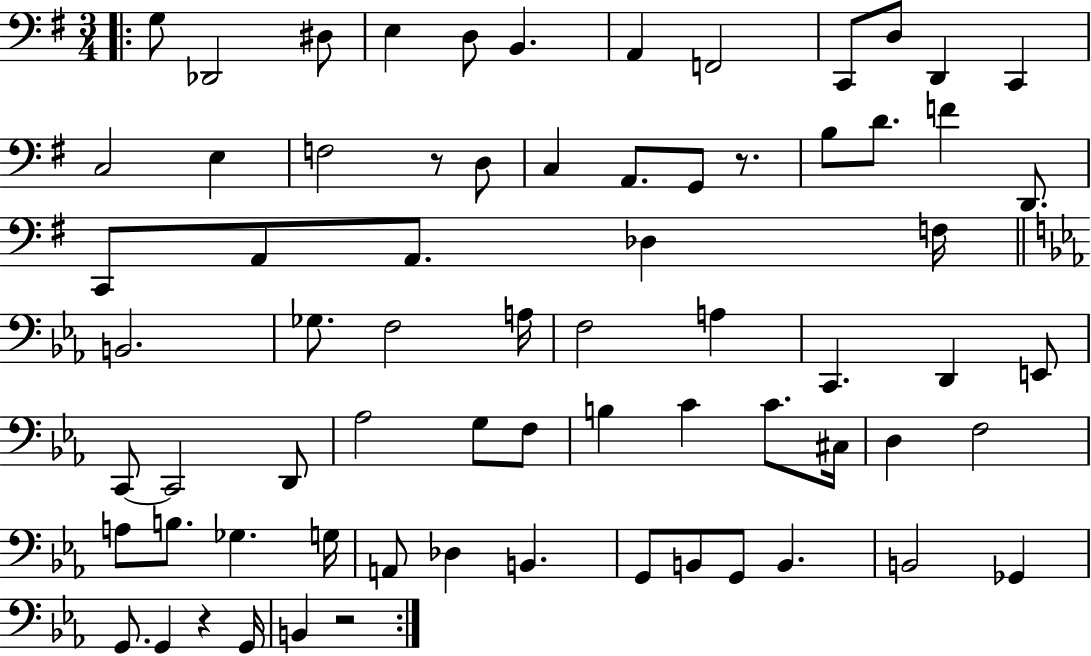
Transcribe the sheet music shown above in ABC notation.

X:1
T:
M:3/4
L:1/8
K:G clef=bass
|: G, _D,,4 ^D, | E,2 D, B,,3 | A,,2 =F,,4 | C,, D, D,,2 C,,2 |
C,4 E,2 | =F,4 z D, | C,2 A,,3/2 G,, z3/2 | B, D3/2 =F2 D,,3/2 |
C,, A,, A,,3/2 _D,2 =F,/2 ||
K:Eb clef=bass
=B,,6 | _G,3/2 F,4 =A,/2 | F,4 =A,2 | C,,3 D,,2 =E,, |
C,,- C,,4 D,, | A,4 G, F, | =B,2 C2 C3/2 ^C,/2 | D,2 F,4 |
=A, =B,3/2 _G,3 =G,/2 | =A,, _D,2 =B,,3 | G,, =B,, G,, =B,,3 | =B,,4 _G,,2 |
G,,3/2 G,,2 z2 G,,/2 | =B,,2 z4 :|